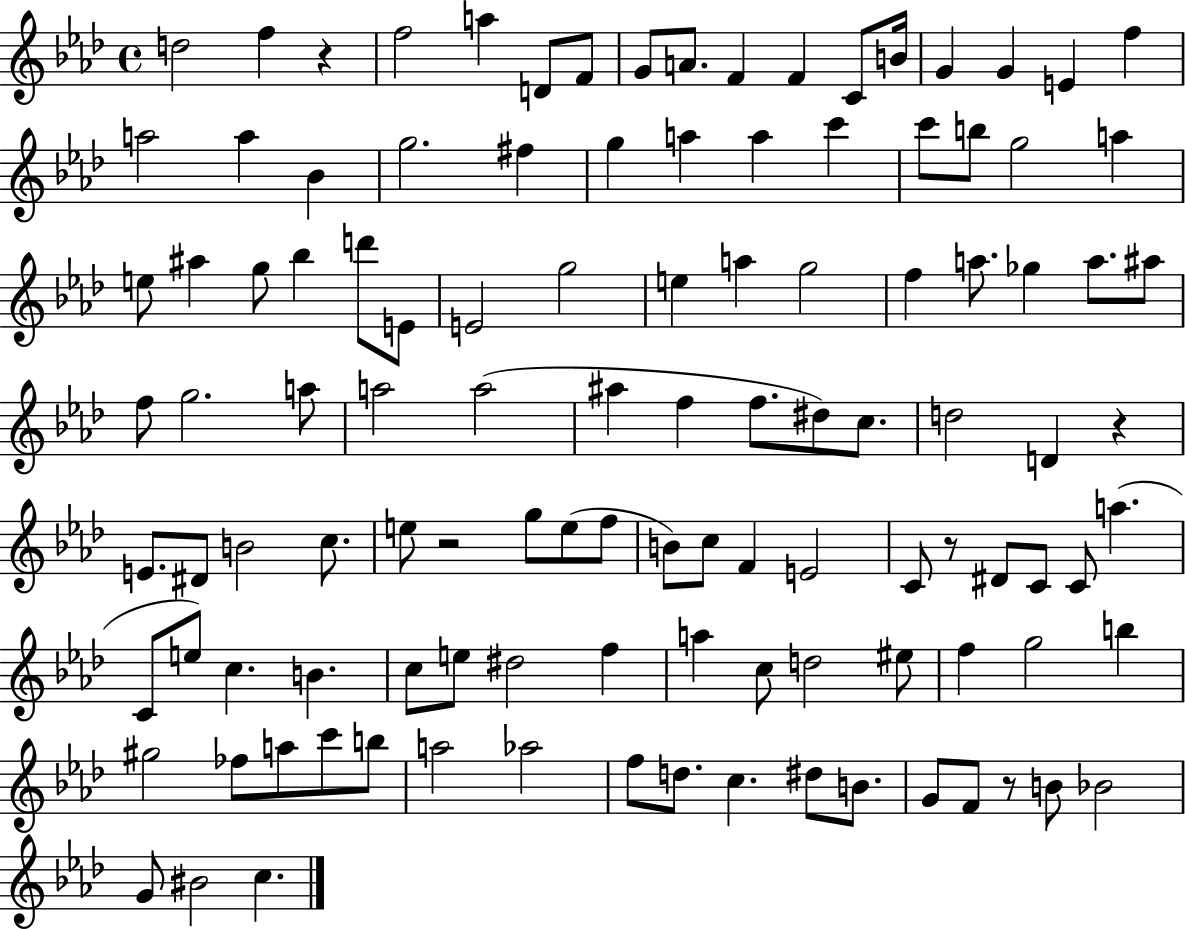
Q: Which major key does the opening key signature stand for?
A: Ab major